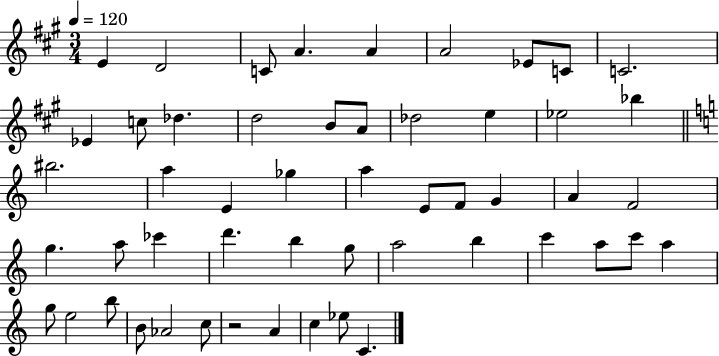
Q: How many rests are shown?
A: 1